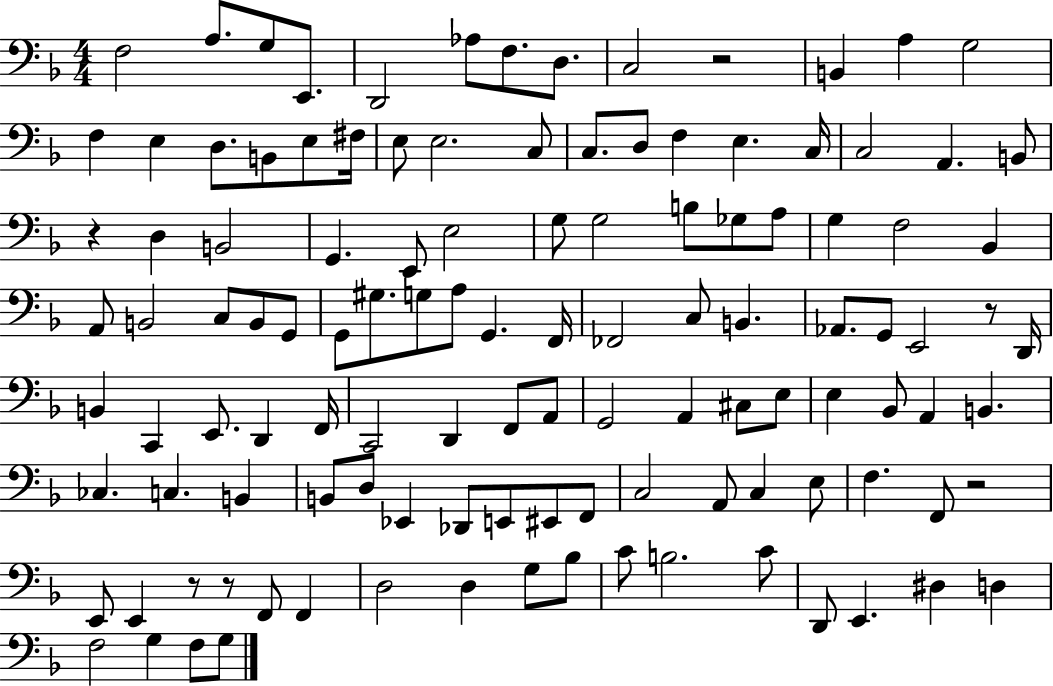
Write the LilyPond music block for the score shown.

{
  \clef bass
  \numericTimeSignature
  \time 4/4
  \key f \major
  f2 a8. g8 e,8. | d,2 aes8 f8. d8. | c2 r2 | b,4 a4 g2 | \break f4 e4 d8. b,8 e8 fis16 | e8 e2. c8 | c8. d8 f4 e4. c16 | c2 a,4. b,8 | \break r4 d4 b,2 | g,4. e,8 e2 | g8 g2 b8 ges8 a8 | g4 f2 bes,4 | \break a,8 b,2 c8 b,8 g,8 | g,8 gis8. g8 a8 g,4. f,16 | fes,2 c8 b,4. | aes,8. g,8 e,2 r8 d,16 | \break b,4 c,4 e,8. d,4 f,16 | c,2 d,4 f,8 a,8 | g,2 a,4 cis8 e8 | e4 bes,8 a,4 b,4. | \break ces4. c4. b,4 | b,8 d8 ees,4 des,8 e,8 eis,8 f,8 | c2 a,8 c4 e8 | f4. f,8 r2 | \break e,8 e,4 r8 r8 f,8 f,4 | d2 d4 g8 bes8 | c'8 b2. c'8 | d,8 e,4. dis4 d4 | \break f2 g4 f8 g8 | \bar "|."
}